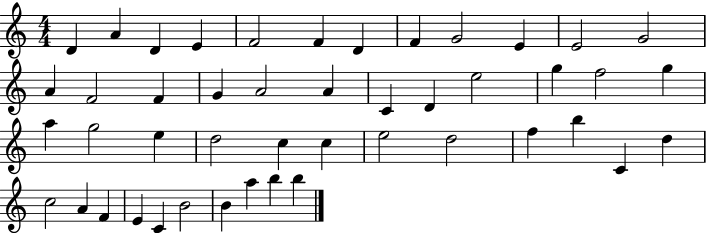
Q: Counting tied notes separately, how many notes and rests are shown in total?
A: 46